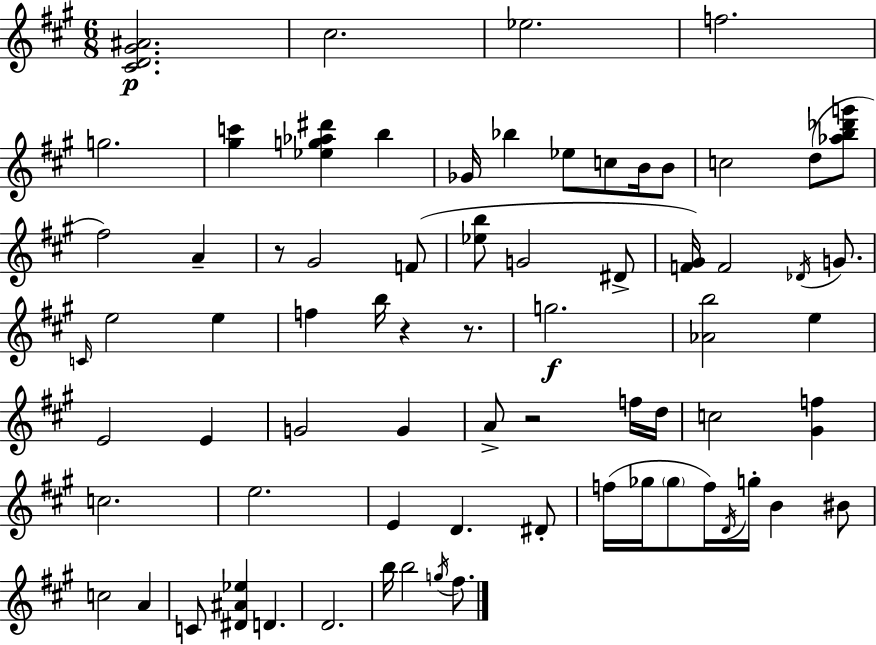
X:1
T:
M:6/8
L:1/8
K:A
!p![CDG^A]6 | c6 | _e6 | =f6 |
=g6 | [g=c']2 [_e=g_a^d']2 b2 | _G/2 _b2 _e =c =B/2 =B | =c4 (d [_ab_d'=g'] |
f4) !tenuto!A2 | z G4 (=F | [_eb] =G4 !accent!^D | [=FG]/2) =F4 {/_D/2} =G3/2 |
{=C/2} e4 e2 | =f2 b/2 z2 z3/2 | !f!=g6 | [_Ab]4 e2 |
E4 E2 | =G4 =G2 | !accent!A z4 =f/2 d/2 | =c4 [G=f]2 |
=c6 | e6 | E2 D3 .^D | (=f/2 _g/2 _g =f/2) {/D/2} .=g/2 B2 ^B |
=c4 A2 | =C [^D^A_e]2 =D3 | D6 | b/2 b4 {/=g/2} f3/2 |]